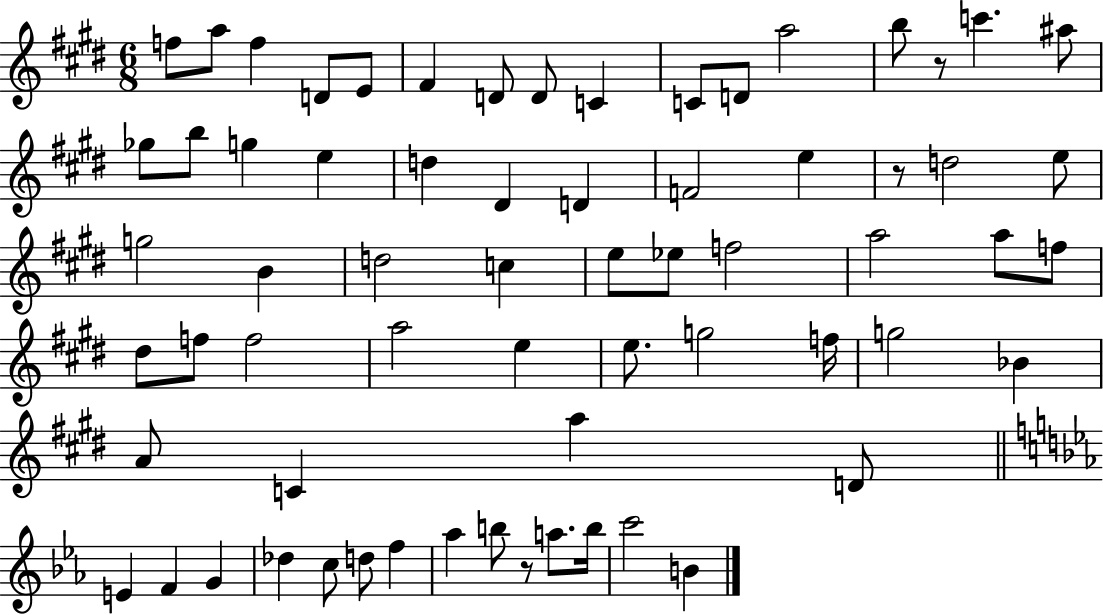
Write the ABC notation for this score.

X:1
T:
M:6/8
L:1/8
K:E
=f a =f2 =D E | F2 =D =D =C2 | =C =D a4 | b z =c'3 ^a |
_g b =g2 e2 | =d2 ^D2 =D2 | =F4 e2 | z =d4 e |
=g4 B2 | =d4 =c2 | e _e =f4 | a4 a =f |
d =f =f4 | a4 e2 | e3/2 =g4 =f/2 | =g4 _B2 |
A =C2 a2 =D ||
K:Eb
=E2 F2 G2 | _d2 c =d f2 | a2 =b z =a3/2 =b/2 | c'4 =B2 |]